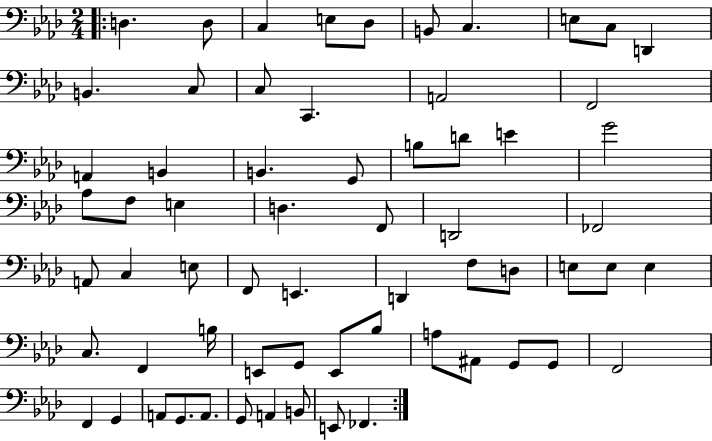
{
  \clef bass
  \numericTimeSignature
  \time 2/4
  \key aes \major
  \repeat volta 2 { \bar ".|:" d4. d8 | c4 e8 des8 | b,8 c4. | e8 c8 d,4 | \break b,4. c8 | c8 c,4. | a,2 | f,2 | \break a,4 b,4 | b,4. g,8 | b8 d'8 e'4 | g'2 | \break aes8 f8 e4 | d4. f,8 | d,2 | fes,2 | \break a,8 c4 e8 | f,8 e,4. | d,4 f8 d8 | e8 e8 e4 | \break c8. f,4 b16 | e,8 g,8 e,8 bes8 | a8 ais,8 g,8 g,8 | f,2 | \break f,4 g,4 | a,8 g,8. a,8. | g,8 a,4 b,8 | e,8 fes,4. | \break }
}